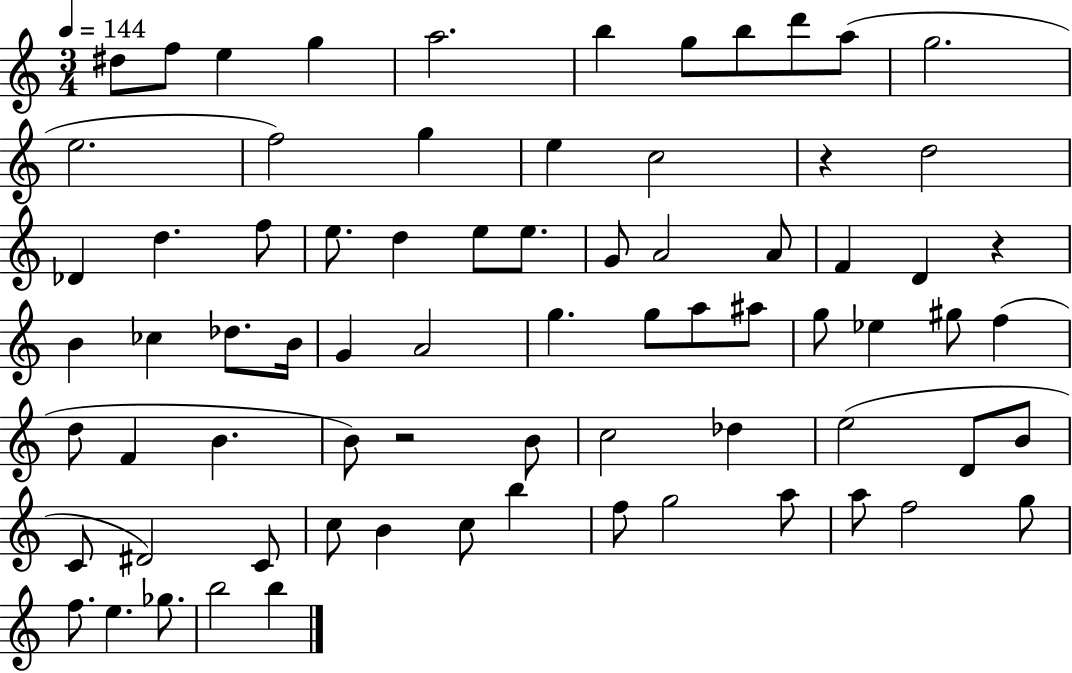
{
  \clef treble
  \numericTimeSignature
  \time 3/4
  \key c \major
  \tempo 4 = 144
  dis''8 f''8 e''4 g''4 | a''2. | b''4 g''8 b''8 d'''8 a''8( | g''2. | \break e''2. | f''2) g''4 | e''4 c''2 | r4 d''2 | \break des'4 d''4. f''8 | e''8. d''4 e''8 e''8. | g'8 a'2 a'8 | f'4 d'4 r4 | \break b'4 ces''4 des''8. b'16 | g'4 a'2 | g''4. g''8 a''8 ais''8 | g''8 ees''4 gis''8 f''4( | \break d''8 f'4 b'4. | b'8) r2 b'8 | c''2 des''4 | e''2( d'8 b'8 | \break c'8 dis'2) c'8 | c''8 b'4 c''8 b''4 | f''8 g''2 a''8 | a''8 f''2 g''8 | \break f''8. e''4. ges''8. | b''2 b''4 | \bar "|."
}